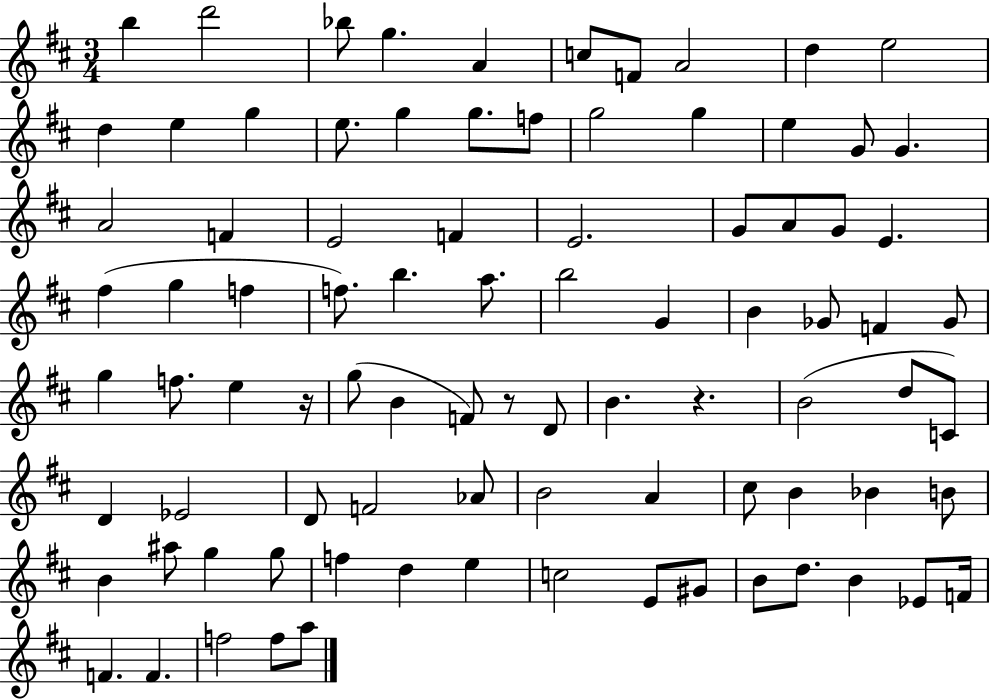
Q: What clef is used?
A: treble